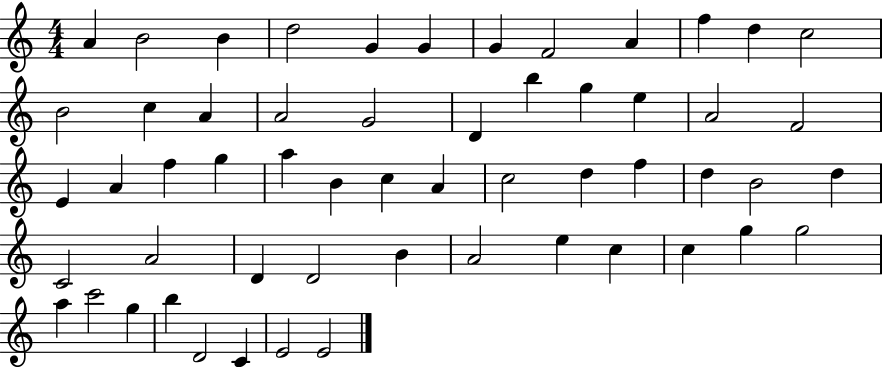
{
  \clef treble
  \numericTimeSignature
  \time 4/4
  \key c \major
  a'4 b'2 b'4 | d''2 g'4 g'4 | g'4 f'2 a'4 | f''4 d''4 c''2 | \break b'2 c''4 a'4 | a'2 g'2 | d'4 b''4 g''4 e''4 | a'2 f'2 | \break e'4 a'4 f''4 g''4 | a''4 b'4 c''4 a'4 | c''2 d''4 f''4 | d''4 b'2 d''4 | \break c'2 a'2 | d'4 d'2 b'4 | a'2 e''4 c''4 | c''4 g''4 g''2 | \break a''4 c'''2 g''4 | b''4 d'2 c'4 | e'2 e'2 | \bar "|."
}